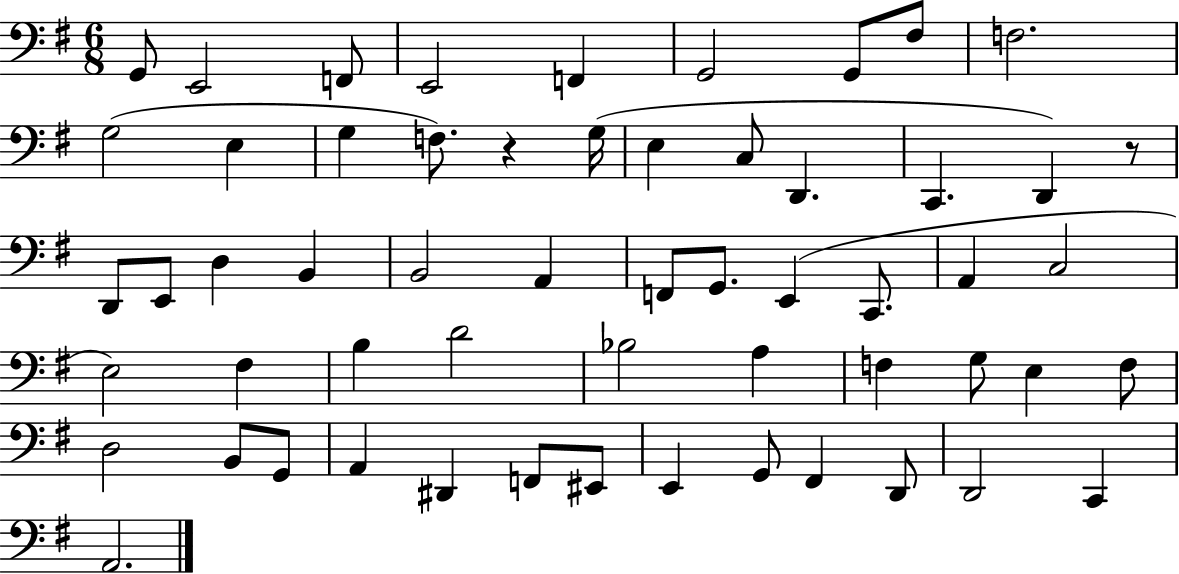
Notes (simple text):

G2/e E2/h F2/e E2/h F2/q G2/h G2/e F#3/e F3/h. G3/h E3/q G3/q F3/e. R/q G3/s E3/q C3/e D2/q. C2/q. D2/q R/e D2/e E2/e D3/q B2/q B2/h A2/q F2/e G2/e. E2/q C2/e. A2/q C3/h E3/h F#3/q B3/q D4/h Bb3/h A3/q F3/q G3/e E3/q F3/e D3/h B2/e G2/e A2/q D#2/q F2/e E#2/e E2/q G2/e F#2/q D2/e D2/h C2/q A2/h.